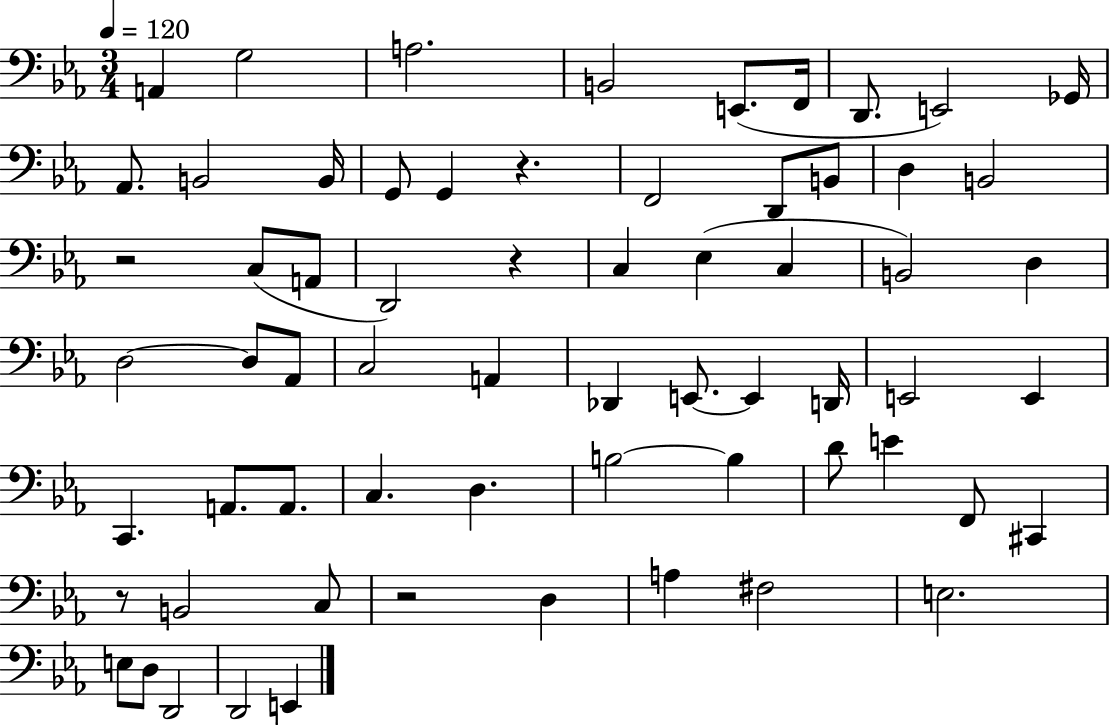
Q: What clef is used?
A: bass